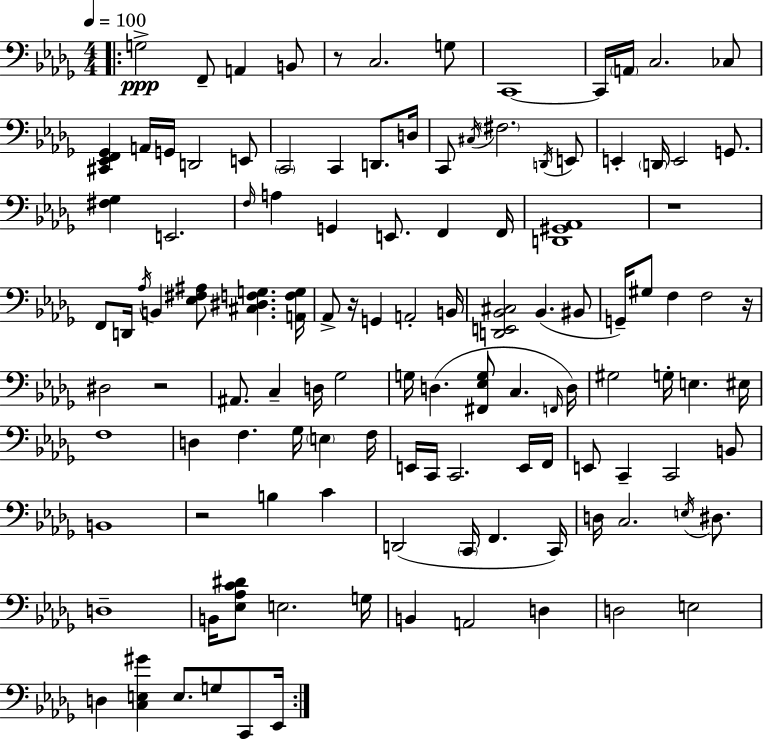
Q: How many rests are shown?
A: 6